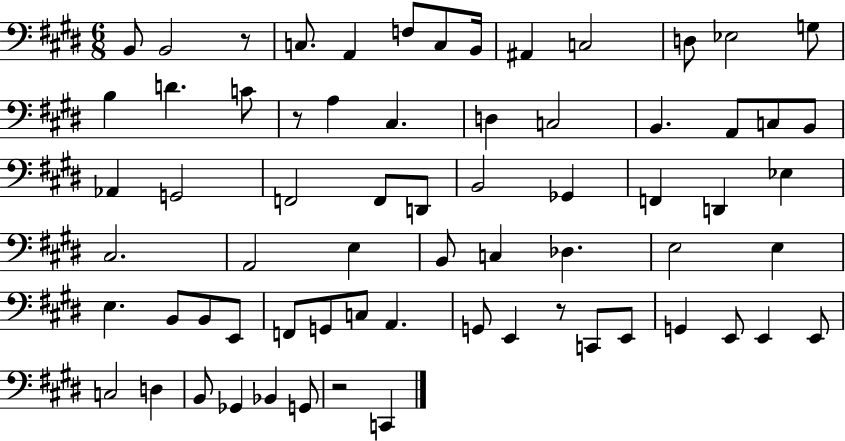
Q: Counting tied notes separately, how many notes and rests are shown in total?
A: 68